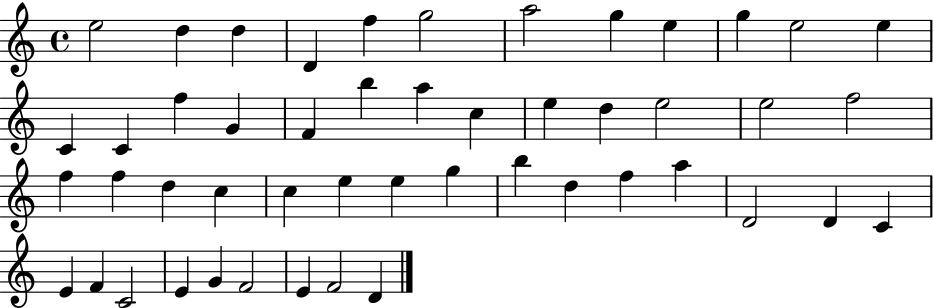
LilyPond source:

{
  \clef treble
  \time 4/4
  \defaultTimeSignature
  \key c \major
  e''2 d''4 d''4 | d'4 f''4 g''2 | a''2 g''4 e''4 | g''4 e''2 e''4 | \break c'4 c'4 f''4 g'4 | f'4 b''4 a''4 c''4 | e''4 d''4 e''2 | e''2 f''2 | \break f''4 f''4 d''4 c''4 | c''4 e''4 e''4 g''4 | b''4 d''4 f''4 a''4 | d'2 d'4 c'4 | \break e'4 f'4 c'2 | e'4 g'4 f'2 | e'4 f'2 d'4 | \bar "|."
}